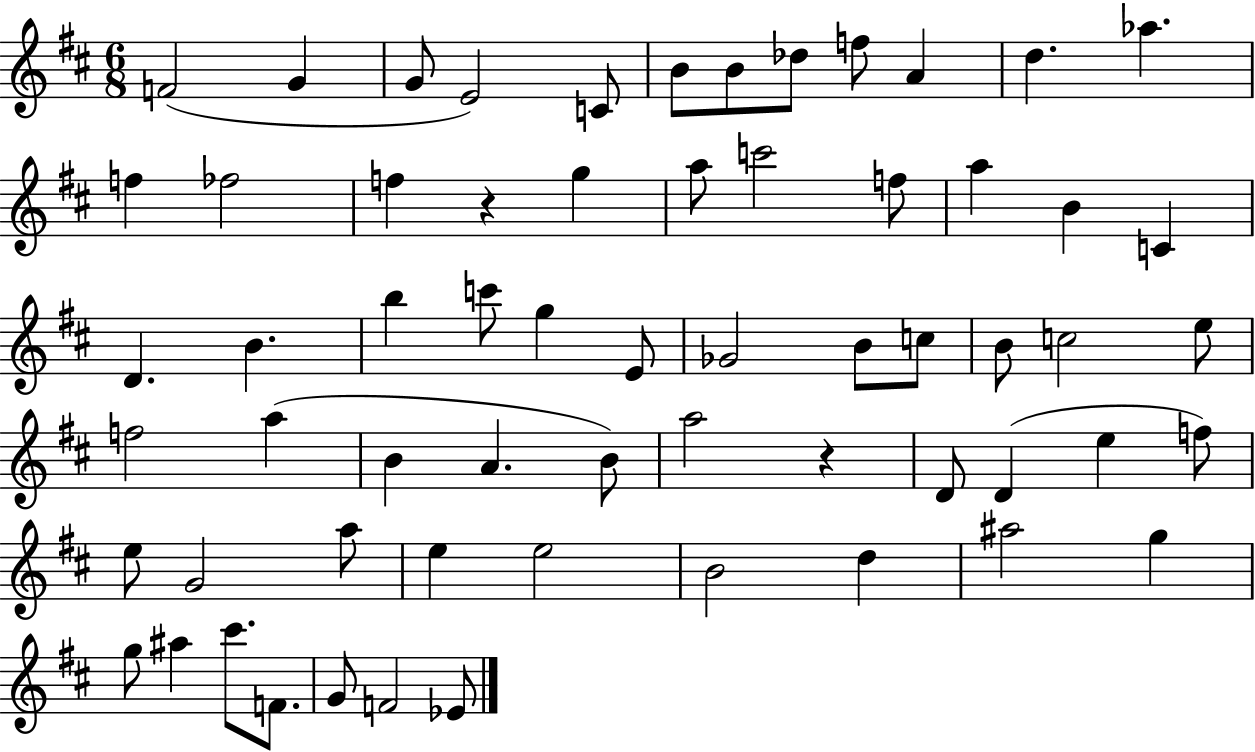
F4/h G4/q G4/e E4/h C4/e B4/e B4/e Db5/e F5/e A4/q D5/q. Ab5/q. F5/q Fb5/h F5/q R/q G5/q A5/e C6/h F5/e A5/q B4/q C4/q D4/q. B4/q. B5/q C6/e G5/q E4/e Gb4/h B4/e C5/e B4/e C5/h E5/e F5/h A5/q B4/q A4/q. B4/e A5/h R/q D4/e D4/q E5/q F5/e E5/e G4/h A5/e E5/q E5/h B4/h D5/q A#5/h G5/q G5/e A#5/q C#6/e. F4/e. G4/e F4/h Eb4/e